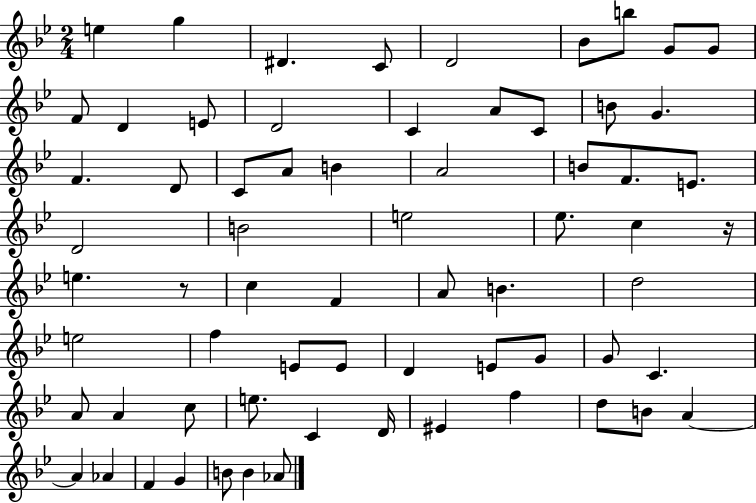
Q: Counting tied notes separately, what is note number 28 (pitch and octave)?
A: D4